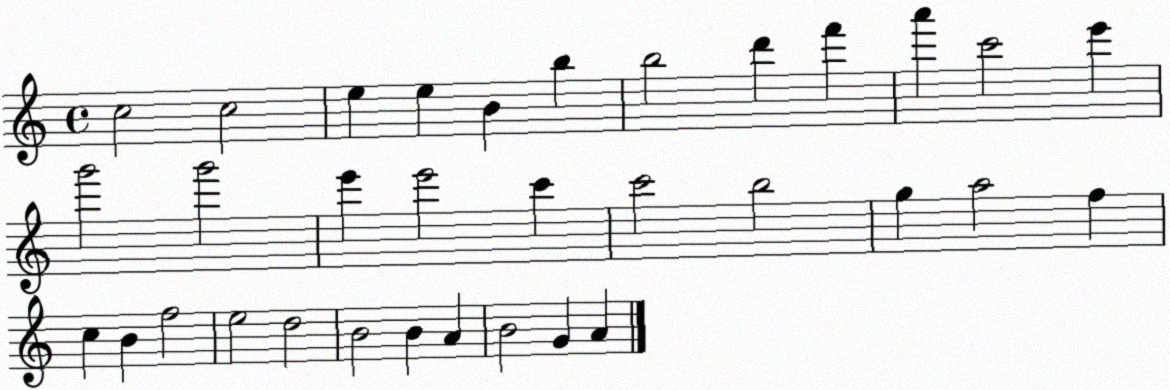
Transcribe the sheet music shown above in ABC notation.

X:1
T:
M:C
L:1/8
K:C
c4 c4 | e2 e2 B2 b2 | b4 d'2 f'2 | a'2 c'4 e'2 |
g'4 g'4 | e'2 e'4 c'2 | c'4 b4 | g2 a4 f2 |
c2 B2 f4 | e4 d4 | B4 B2 A2 | B4 G2 A2 |]